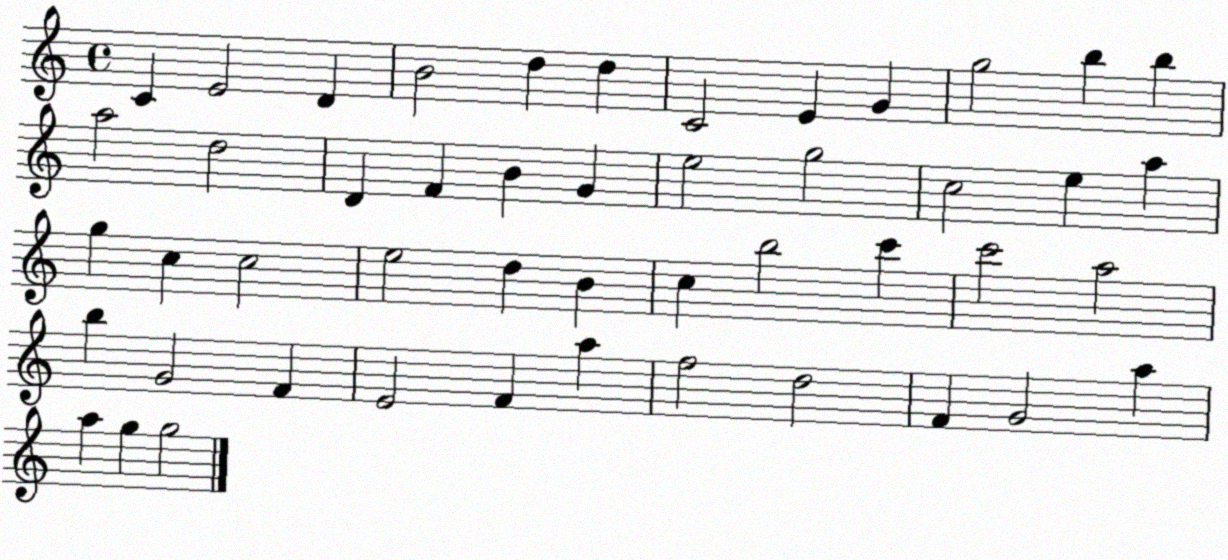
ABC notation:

X:1
T:
M:C
L:1/8
K:C
C2 E4 D2 | B4 d2 d2 | C4 E2 G2 | g4 b2 b2 |
a4 d4 | D2 F2 B2 G2 | e4 g4 | c4 e2 a2 |
g2 c2 c4 | e4 d2 B2 | c2 b4 c'2 | c'4 a4 |
b2 G4 F2 | E4 F2 a2 | f4 d4 | F2 G4 a2 |
a2 g2 g4 |]